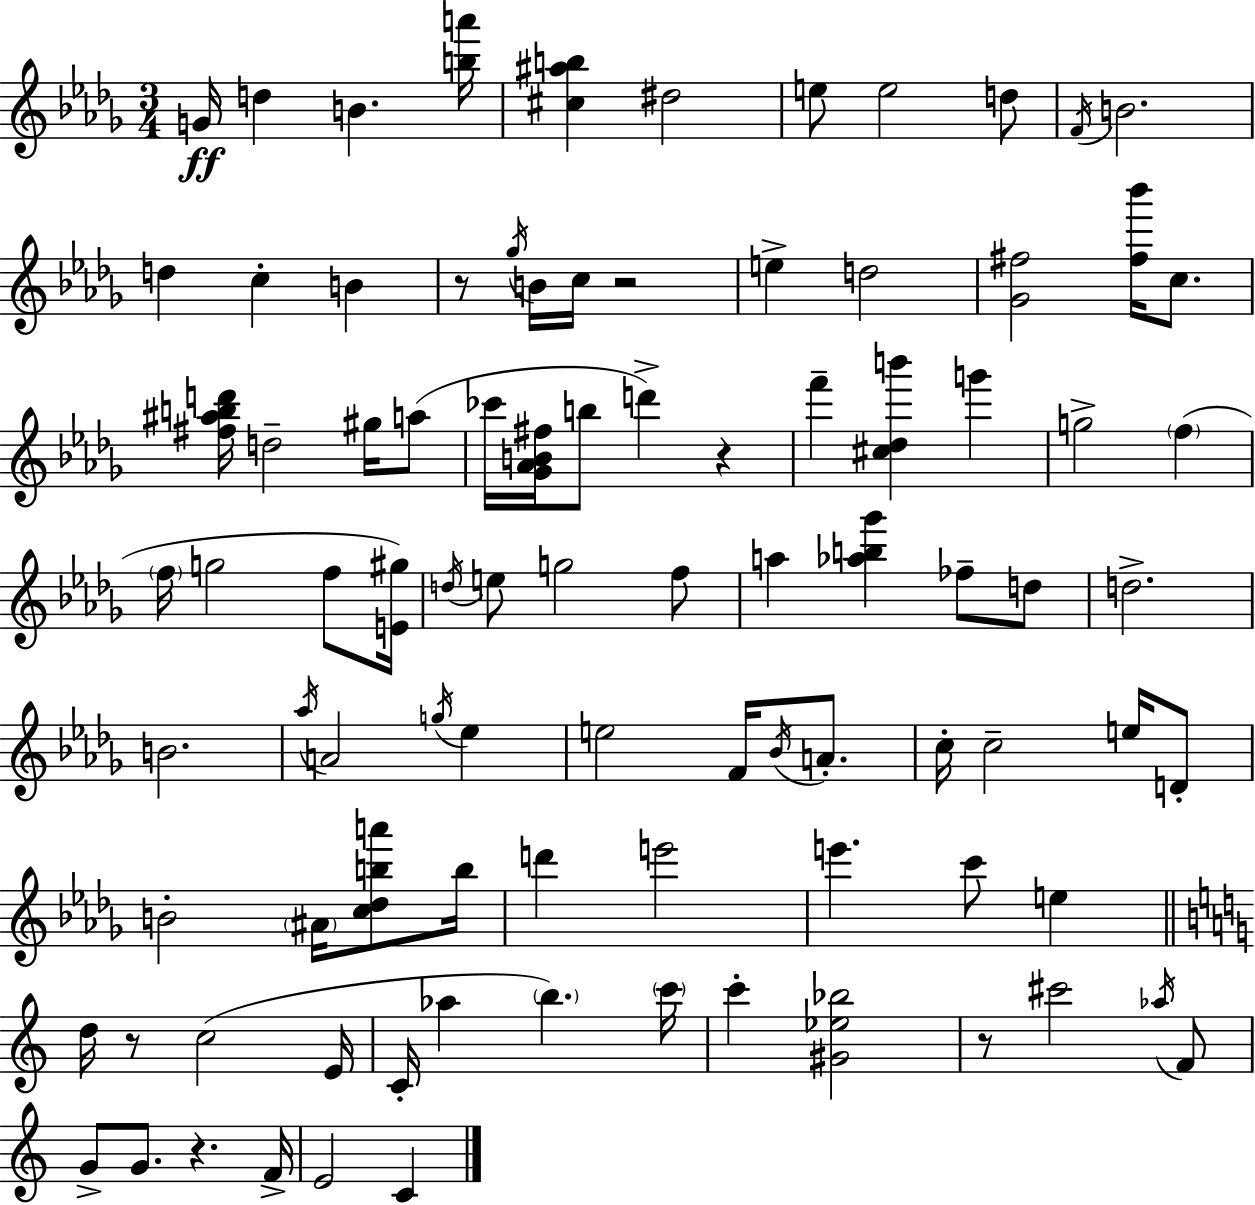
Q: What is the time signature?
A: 3/4